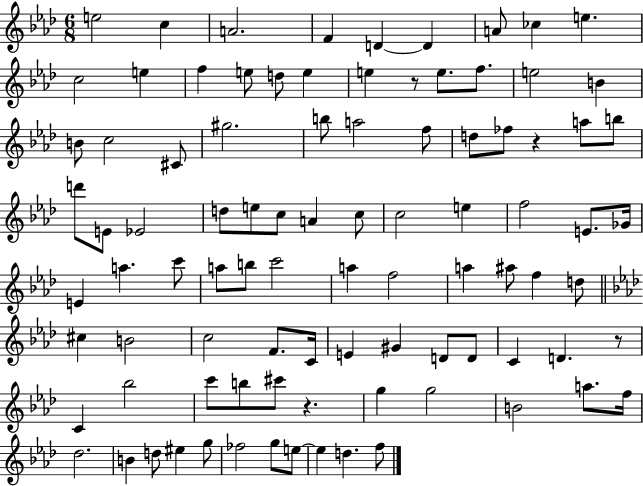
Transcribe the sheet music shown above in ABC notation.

X:1
T:
M:6/8
L:1/8
K:Ab
=e4 c2 | =A6 | F2 =D2- =D2 | =A _c2 =e3 |
c4 =e2 | f2 =e =d =e2 | =e2 z =e3/2 f3/2 | =e4 =B2 |
=B c4 ^C | ^g6 | =b =a4 f | =d _f z2 =a =b |
=d' =E _E4 | =d =e c =A2 c | c4 =e2 | f4 =E3/2 _G/2 |
=E2 =a3 c' | =a =b c'4 | =a2 f4 | =a2 ^a f2 =d ||
K:Ab
^c2 =B4 | c4 F3/2 C/2 | =E2 ^G2 =D =D | C2 =D3 z |
C2 b4 | c' =b ^c' z3 | g2 g4 | =B4 =a3/2 f/2 |
d6 | =B2 =d ^e2 g | _f4 g =e- | =e2 =d3 f |]